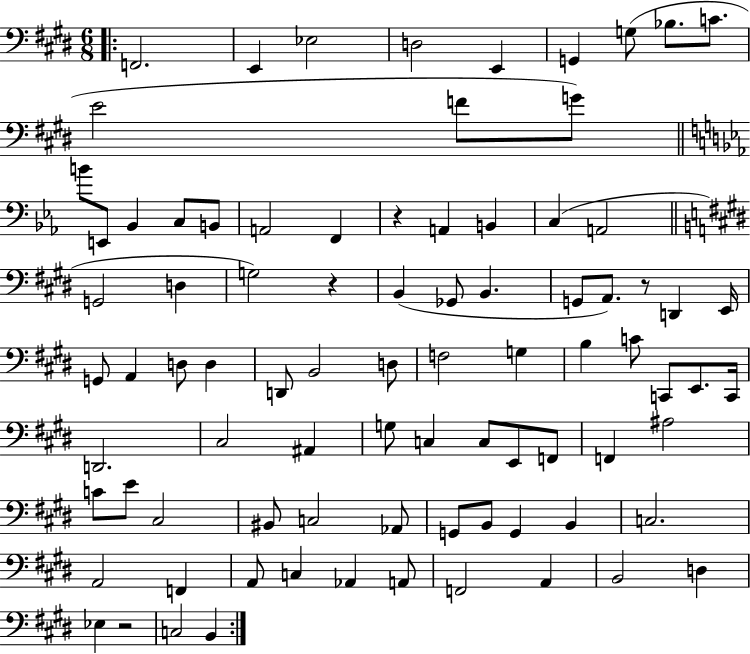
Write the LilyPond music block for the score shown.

{
  \clef bass
  \numericTimeSignature
  \time 6/8
  \key e \major
  \repeat volta 2 { \bar ".|:" f,2. | e,4 ees2 | d2 e,4 | g,4 g8( bes8. c'8. | \break e'2 f'8 g'8) | \bar "||" \break \key ees \major b'8 e,8 bes,4 c8 b,8 | a,2 f,4 | r4 a,4 b,4 | c4( a,2 | \break \bar "||" \break \key e \major g,2 d4 | g2) r4 | b,4( ges,8 b,4. | g,8 a,8.) r8 d,4 e,16 | \break g,8 a,4 d8 d4 | d,8 b,2 d8 | f2 g4 | b4 c'8 c,8 e,8. c,16 | \break d,2. | cis2 ais,4 | g8 c4 c8 e,8 f,8 | f,4 ais2 | \break c'8 e'8 cis2 | bis,8 c2 aes,8 | g,8 b,8 g,4 b,4 | c2. | \break a,2 f,4 | a,8 c4 aes,4 a,8 | f,2 a,4 | b,2 d4 | \break ees4 r2 | c2 b,4 | }
}